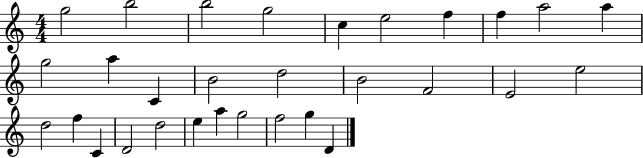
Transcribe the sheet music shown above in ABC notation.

X:1
T:
M:4/4
L:1/8
K:C
g4 b4 | b4 g4 | c2 e4 f2 | f2 a4 a2 |
g4 a2 C2 | B4 d4 | B4 F4 | E4 e4 |
d4 f2 C2 | D4 d4 | e2 a2 g4 | f4 g2 D2 |]